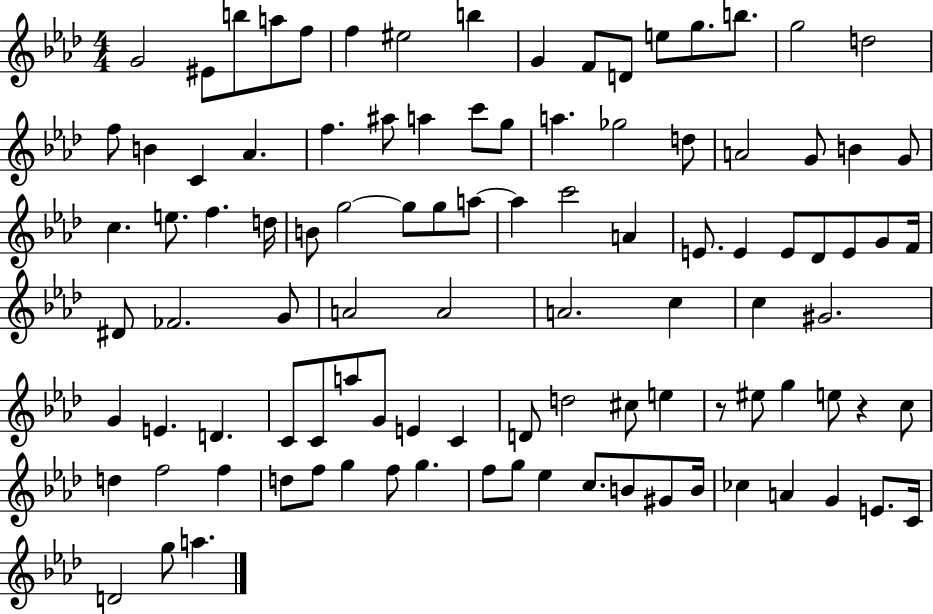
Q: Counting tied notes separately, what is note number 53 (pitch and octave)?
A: Fb4